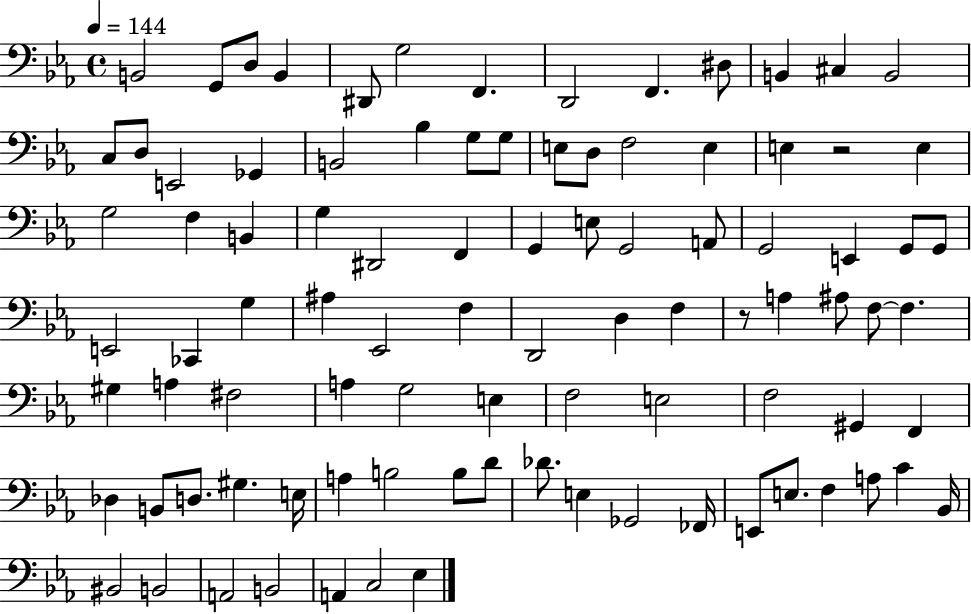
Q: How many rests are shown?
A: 2